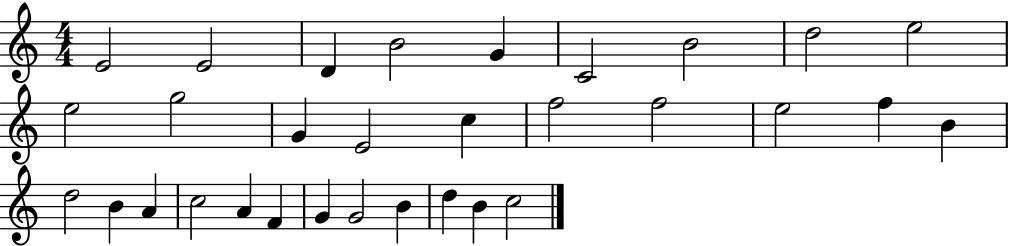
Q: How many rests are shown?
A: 0